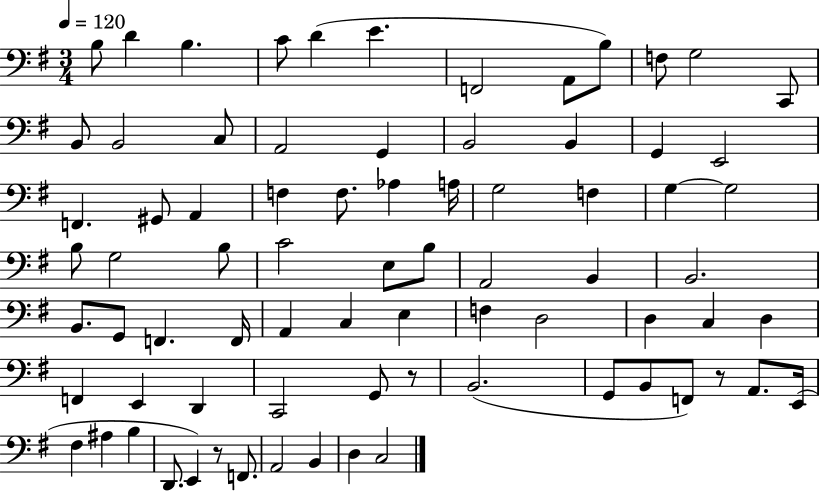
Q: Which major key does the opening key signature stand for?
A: G major